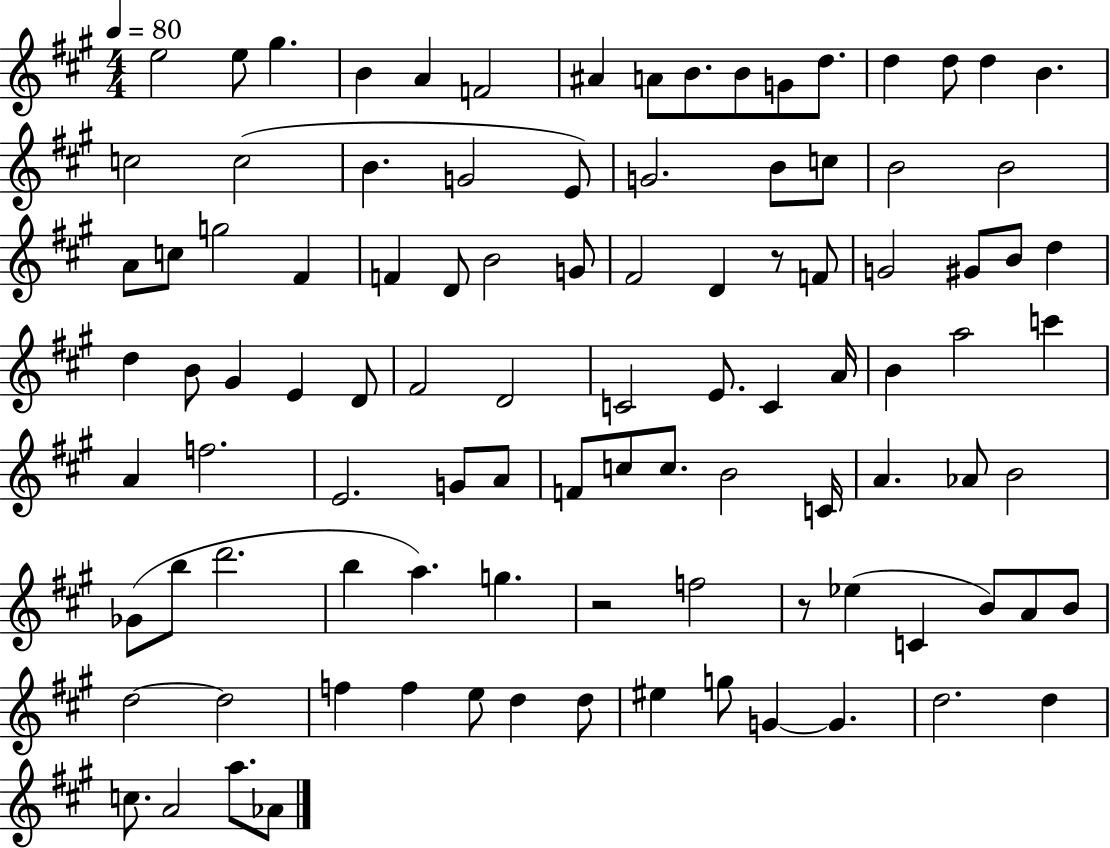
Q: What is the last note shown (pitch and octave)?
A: Ab4